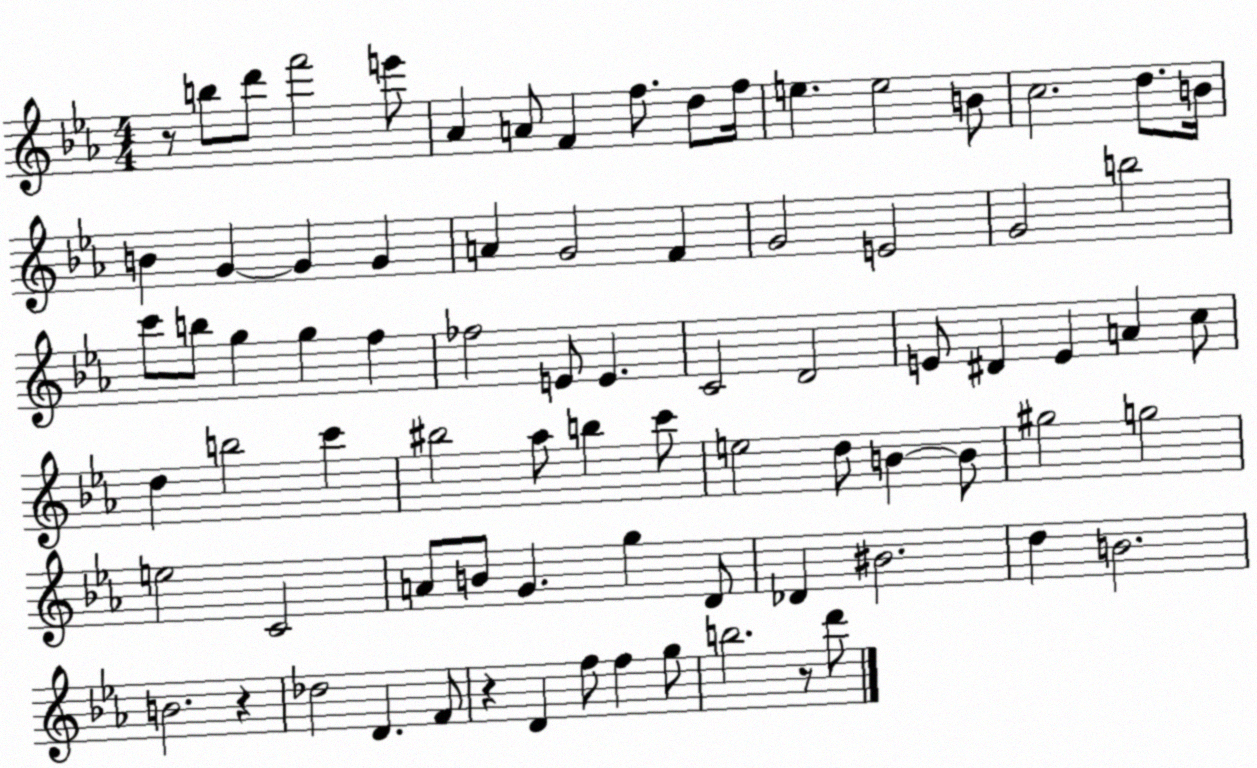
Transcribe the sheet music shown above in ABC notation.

X:1
T:
M:4/4
L:1/8
K:Eb
z =b d' f'4 =e' | A2 =A F2 f3/2 d f/2 | =e3 =e4 =B | c6 d3/2 =B/2 |
=B2 G2- G2 G2 | =A2 G4 F2 | G4 =E4 | G4 =b4 |
c' =b g2 g2 f2 | _f4 =E =E3 | C4 D4 | =E ^D2 =E2 =A2 c |
d2 =b4 c'2 | ^b4 a =b2 c' | =e4 d =B2- =B | ^g4 =g4 |
=e4 C4 | =A =B G3 g2 D | _D2 ^B6 | d2 =B6 |
=B6 z2 | _d4 =D3 F | z2 D2 f f2 g | =b6 z d' |]